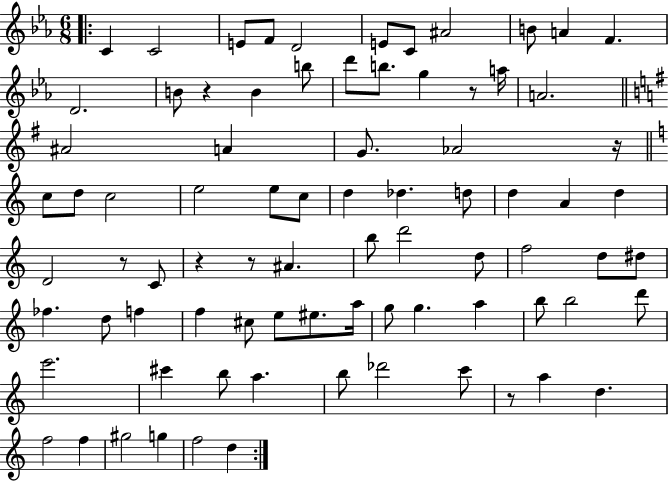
C4/q C4/h E4/e F4/e D4/h E4/e C4/e A#4/h B4/e A4/q F4/q. D4/h. B4/e R/q B4/q B5/e D6/e B5/e. G5/q R/e A5/s A4/h. A#4/h A4/q G4/e. Ab4/h R/s C5/e D5/e C5/h E5/h E5/e C5/e D5/q Db5/q. D5/e D5/q A4/q D5/q D4/h R/e C4/e R/q R/e A#4/q. B5/e D6/h D5/e F5/h D5/e D#5/e Fb5/q. D5/e F5/q F5/q C#5/e E5/e E#5/e. A5/s G5/e G5/q. A5/q B5/e B5/h D6/e E6/h. C#6/q B5/e A5/q. B5/e Db6/h C6/e R/e A5/q D5/q. F5/h F5/q G#5/h G5/q F5/h D5/q